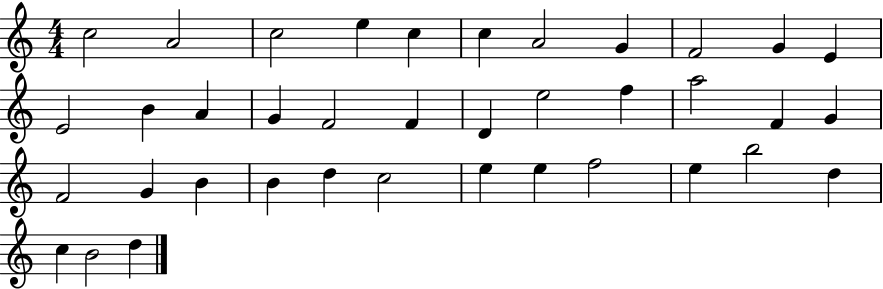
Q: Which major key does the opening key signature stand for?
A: C major